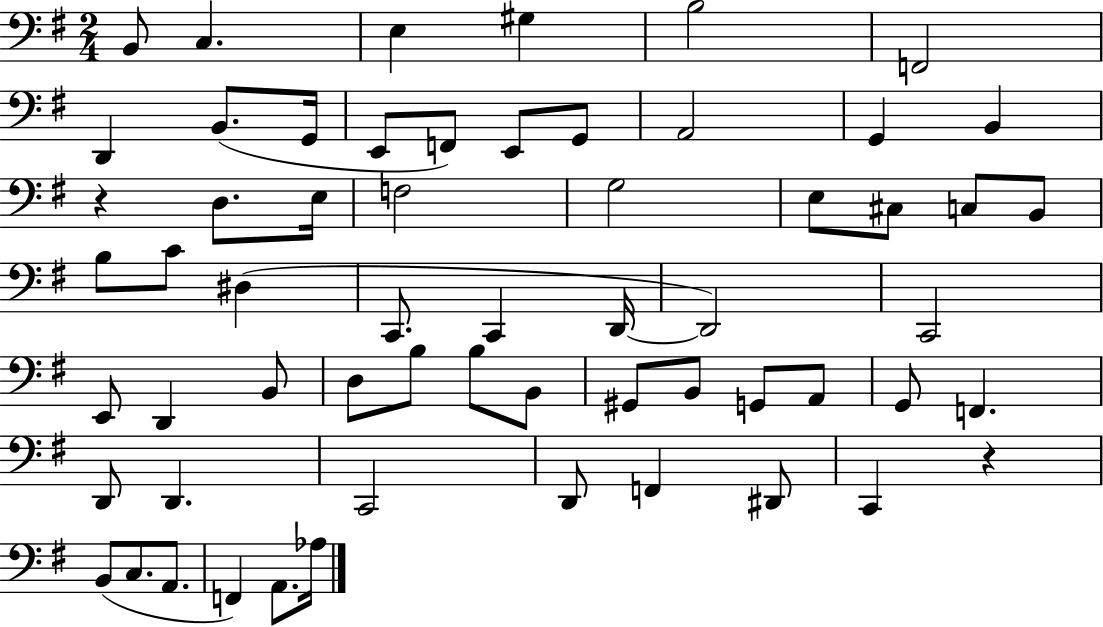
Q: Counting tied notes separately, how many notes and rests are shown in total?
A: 60